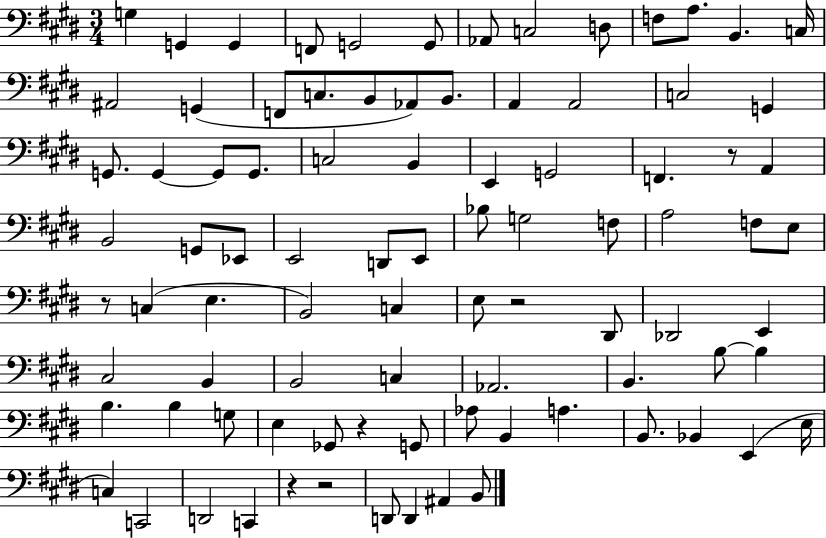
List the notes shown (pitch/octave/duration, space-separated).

G3/q G2/q G2/q F2/e G2/h G2/e Ab2/e C3/h D3/e F3/e A3/e. B2/q. C3/s A#2/h G2/q F2/e C3/e. B2/e Ab2/e B2/e. A2/q A2/h C3/h G2/q G2/e. G2/q G2/e G2/e. C3/h B2/q E2/q G2/h F2/q. R/e A2/q B2/h G2/e Eb2/e E2/h D2/e E2/e Bb3/e G3/h F3/e A3/h F3/e E3/e R/e C3/q E3/q. B2/h C3/q E3/e R/h D#2/e Db2/h E2/q C#3/h B2/q B2/h C3/q Ab2/h. B2/q. B3/e B3/q B3/q. B3/q G3/e E3/q Gb2/e R/q G2/e Ab3/e B2/q A3/q. B2/e. Bb2/q E2/q E3/s C3/q C2/h D2/h C2/q R/q R/h D2/e D2/q A#2/q B2/e